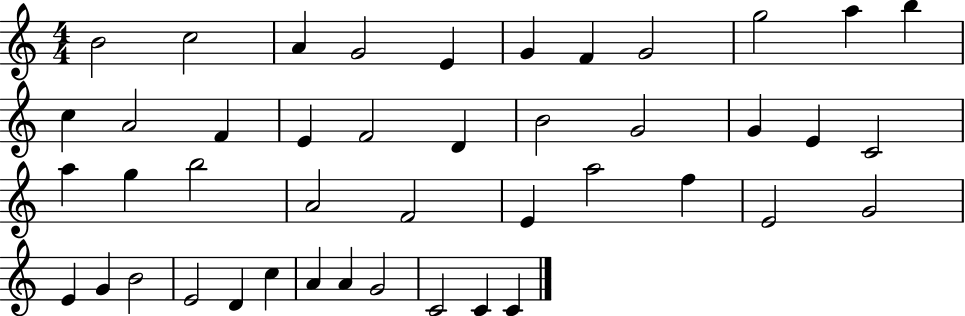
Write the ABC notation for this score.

X:1
T:
M:4/4
L:1/8
K:C
B4 c4 | A2 G4 E2 | G2 F2 G4 | g4 a2 b2 |
c2 A4 F2 | E2 F4 D2 | B4 G4 | G2 E2 C4 |
a2 g2 b4 | A4 F4 | E2 a4 f2 | E4 G4 |
E2 G2 B4 | E4 D2 c2 | A2 A2 G4 | C4 C2 C2 |]